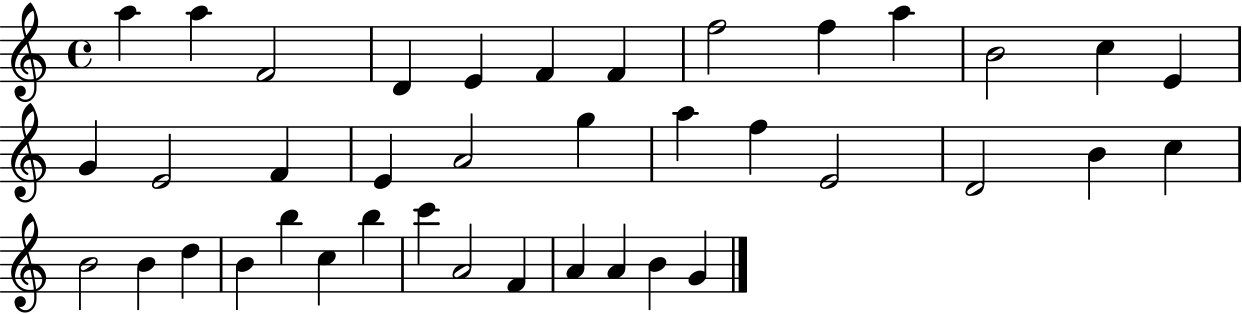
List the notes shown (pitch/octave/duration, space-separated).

A5/q A5/q F4/h D4/q E4/q F4/q F4/q F5/h F5/q A5/q B4/h C5/q E4/q G4/q E4/h F4/q E4/q A4/h G5/q A5/q F5/q E4/h D4/h B4/q C5/q B4/h B4/q D5/q B4/q B5/q C5/q B5/q C6/q A4/h F4/q A4/q A4/q B4/q G4/q